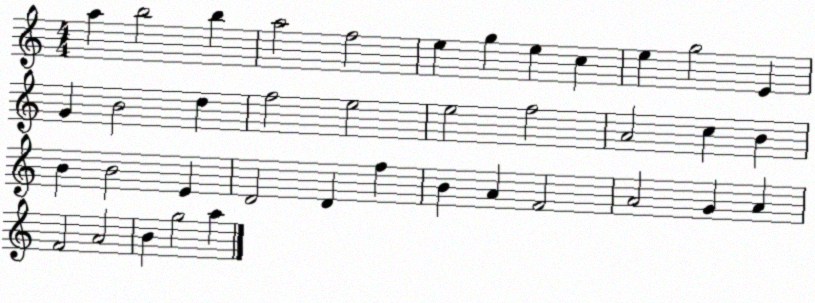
X:1
T:
M:4/4
L:1/8
K:C
a2 b4 b2 | a4 f4 | e2 g2 e2 c2 | e2 g4 E2 |
G2 B4 d2 | f4 e4 | e4 f4 | A4 c2 B2 |
B2 B4 E2 | D4 D2 f2 | B2 A2 F4 | A4 G2 A2 |
F4 A4 | B2 g4 a2 |]